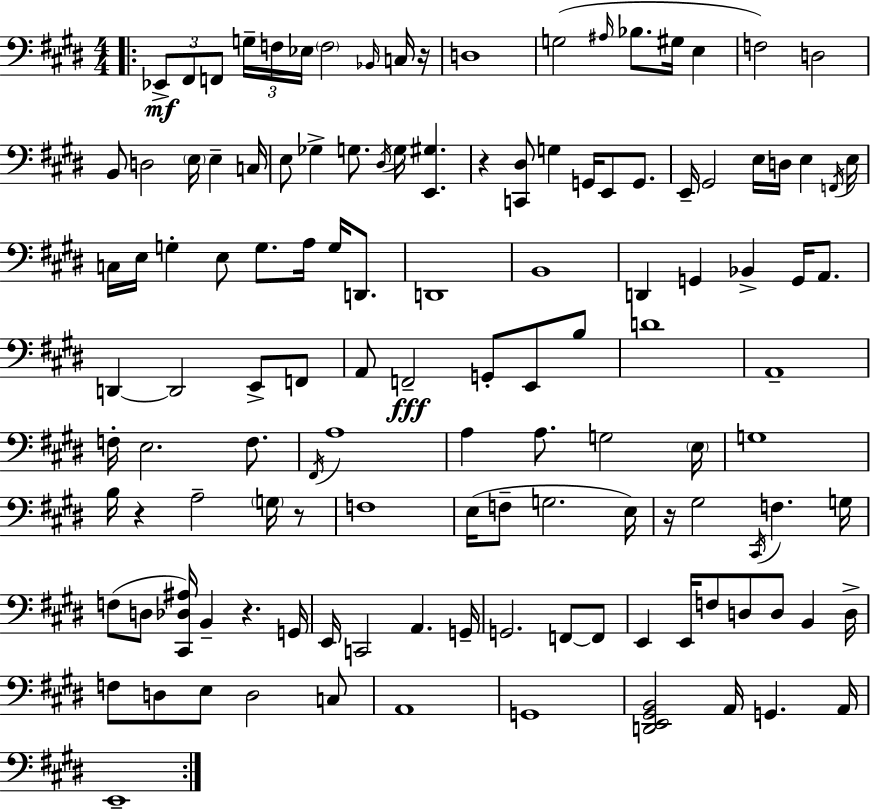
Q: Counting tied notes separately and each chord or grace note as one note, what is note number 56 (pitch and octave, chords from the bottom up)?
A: D2